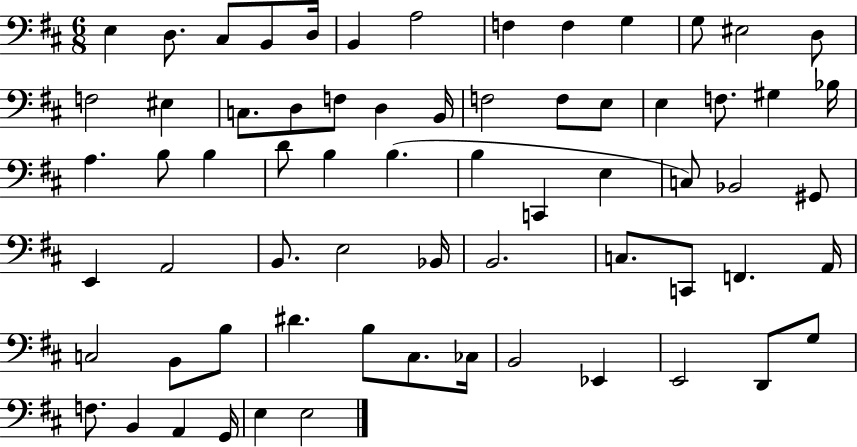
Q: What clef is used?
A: bass